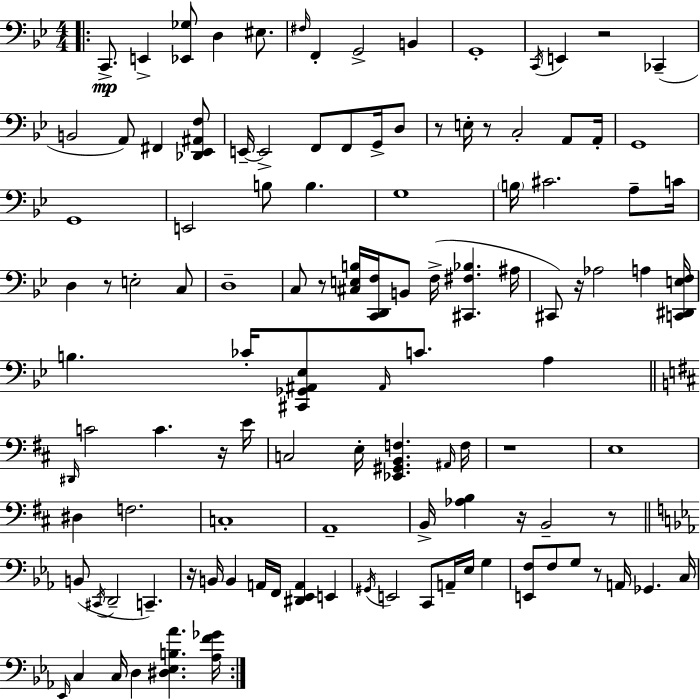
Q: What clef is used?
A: bass